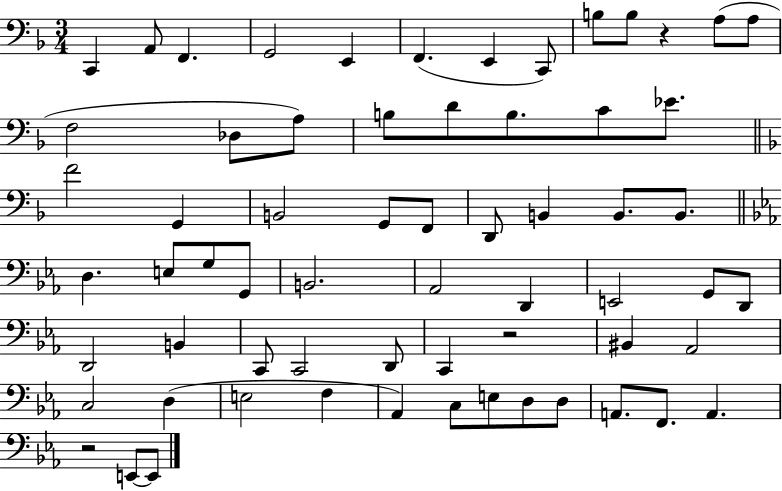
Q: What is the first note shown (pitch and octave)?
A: C2